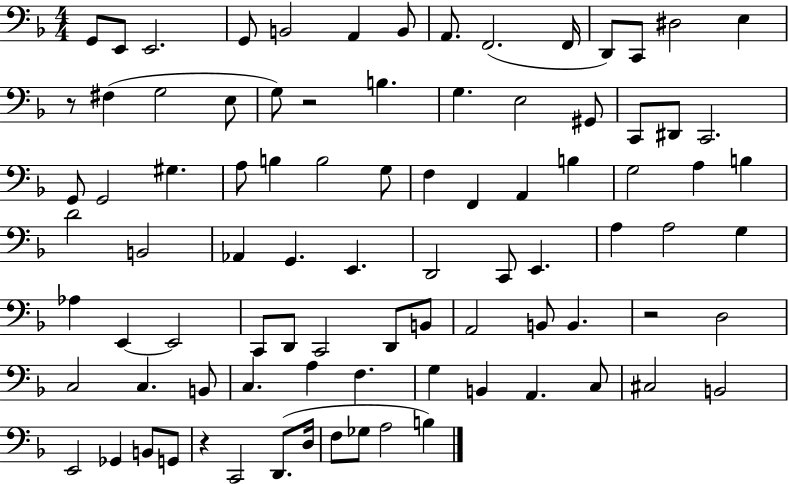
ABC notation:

X:1
T:
M:4/4
L:1/8
K:F clef=bass
G,, E,, E,,6 | G,, =B,,4 A,,2 =B,, | A,,3/2 (F,,6 F,,/2 | D,,) C,, ^D,4 E,2 |
z (^F,2 G,4 E, | G,) z4 =B,3 | G,3 E,4 ^G,, | C,, ^D,, C,,6 |
G,, G,,4 ^G,3 | A, =B,2 =B,4 G, | F,2 F,,2 A,,2 =B,2 | G,4 A,2 =B,2 |
D4 =B,,4 | _A,,2 G,,3 E,,3 | D,,4 C,, E,,3 | A,2 A,4 G,2 |
_A,2 E,,2- E,,4 | C,, D,, C,,4 D,, =B,, | A,,4 =B,, =B,,3 | z4 D,4 |
C,4 C,3 =B,, | C,3 A,2 F,3 | G,2 =B,,2 A,,3 C, | ^C,4 =B,,4 |
E,,4 _G,,2 =B,, =G,, | z2 C,,4 (D,,3/2 D,/2 | F, _G, A,4 =B,2) |]